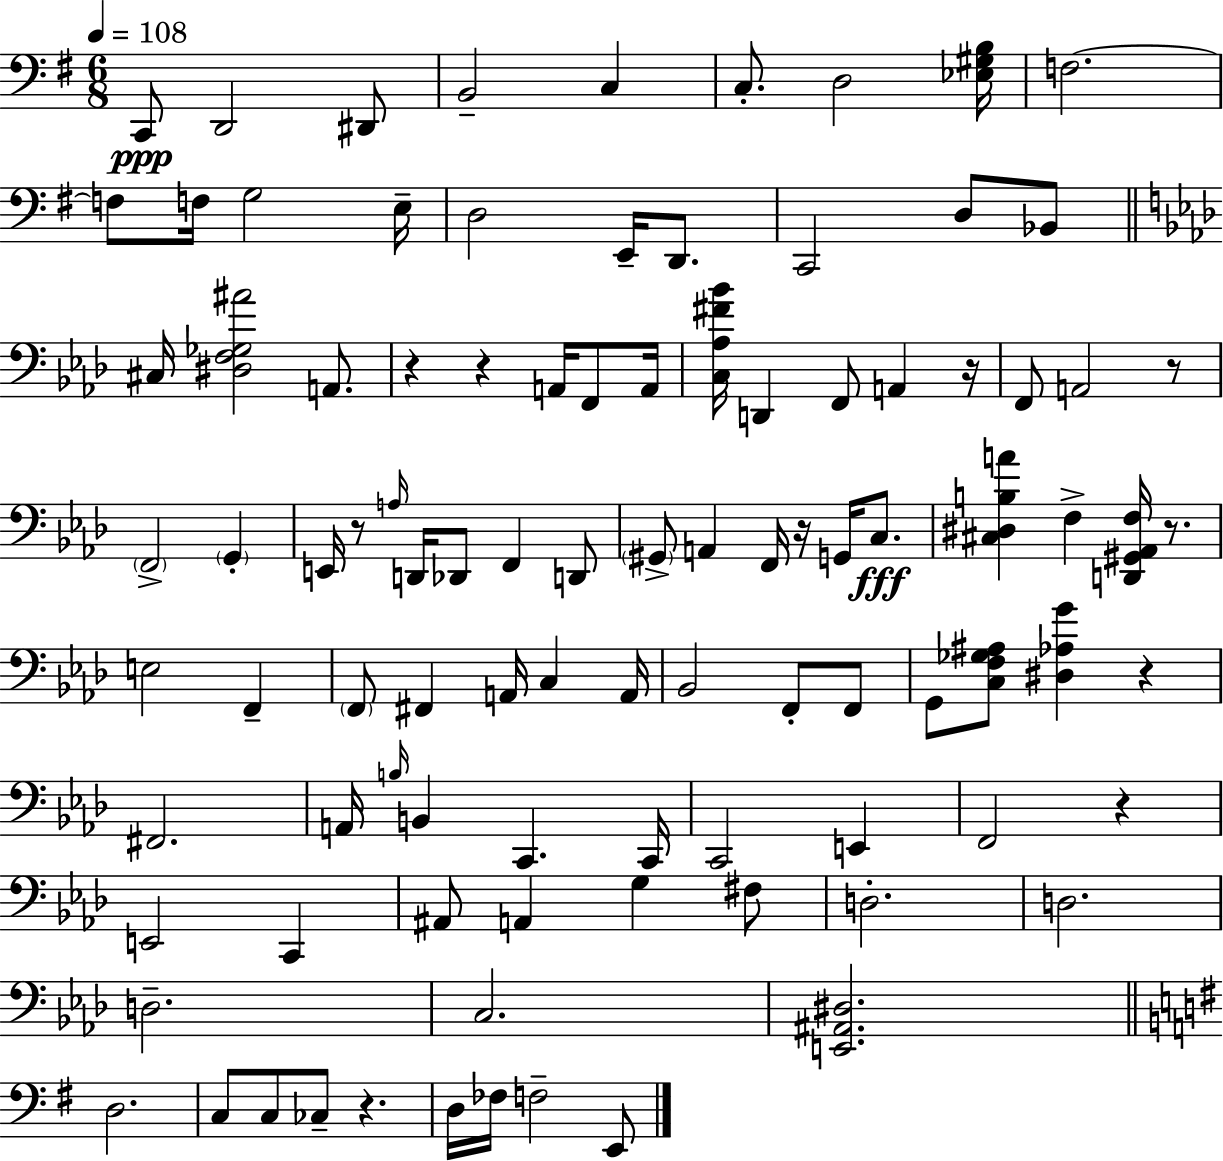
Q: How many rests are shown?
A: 10